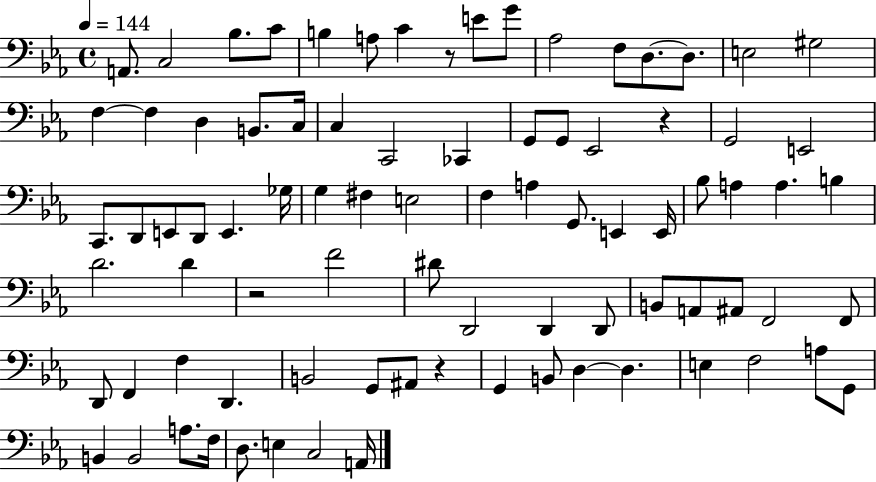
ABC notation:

X:1
T:
M:C
L:1/8
Q:1/4=144
K:Eb clef=bass
=A,,3/2 C,4 B,3/2 C | =B,2 =A, C2 z =E G | A,4 F, D,3/2- D,3/2 | =E,4 ^G,4 |
F,2- F,2 D,2 =B,,3/2 C,/2 | C,2 C,,4 _C,,2 | G,, G,, E,,4 z2 | G,,4 =E,,4 |
C,,3/2 D,, =E,, D,, =E,,3 _G,/2 | G,2 ^F,2 =E,4 | F,2 =A,2 G,,3/2 =E,,2 =E,,/2 | B, =A,2 =A,3 =B,2 |
D6 D2 | z4 F4 | ^D =D,,4 =D,,2 =D,, | =B,, =A,, ^A,, F,,4 F,, |
D,, F,,2 F,2 D,,3 | =B,,4 G,, ^A,, z2 | G,,2 =B,, D,2- D,3 | =E,2 F,4 =A, G,, |
=B,,2 =B,,4 =A,3/2 F,/2 | D,3/2 =E,2 C,4 =A,,/2 |]